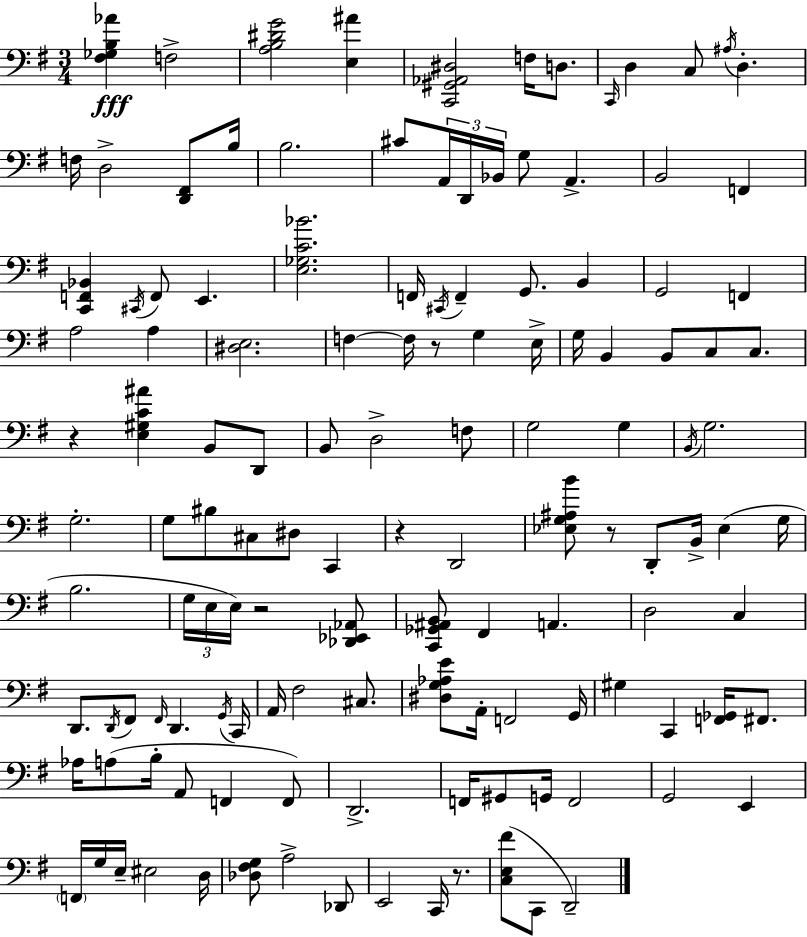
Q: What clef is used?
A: bass